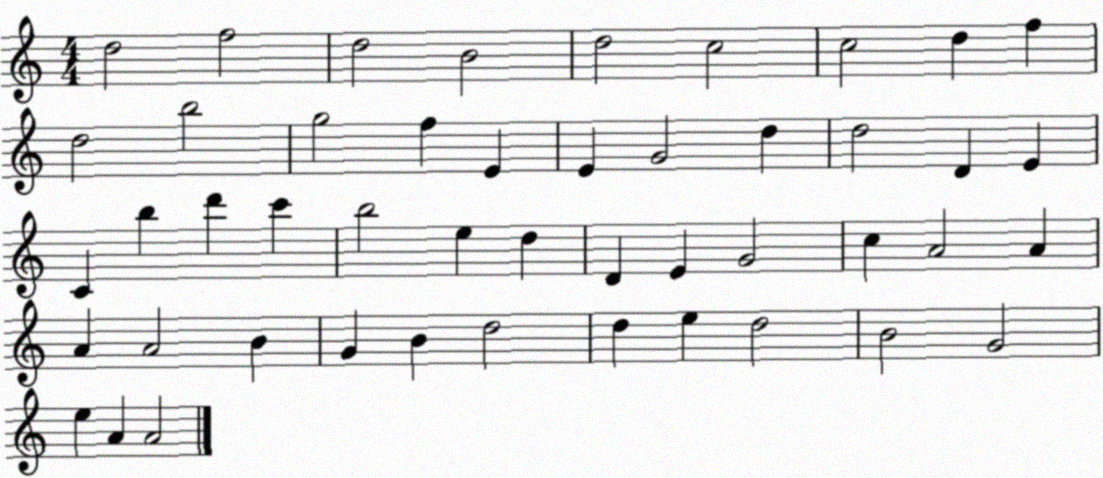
X:1
T:
M:4/4
L:1/8
K:C
d4 f4 | d4 B4 | d4 c4 | c4 d2 f2 |
d4 b4 | g4 f2 E2 | E2 G4 d2 | d4 D2 E2 |
C2 b2 d'2 c'2 | b4 e2 d2 | D2 E2 G4 | c2 A4 A2 |
A2 A4 B2 | G2 B2 d4 | d2 e2 d4 | B4 G4 |
e2 A2 A4 |]